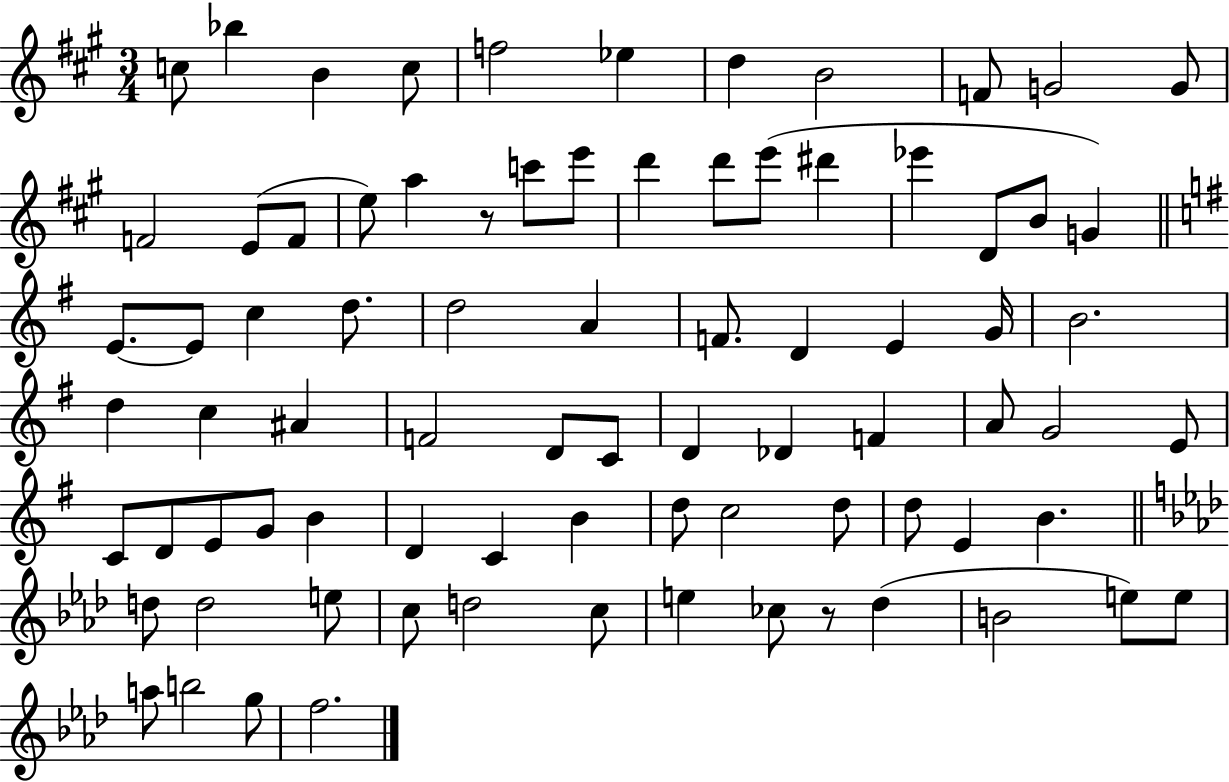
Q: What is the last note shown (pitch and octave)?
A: F5